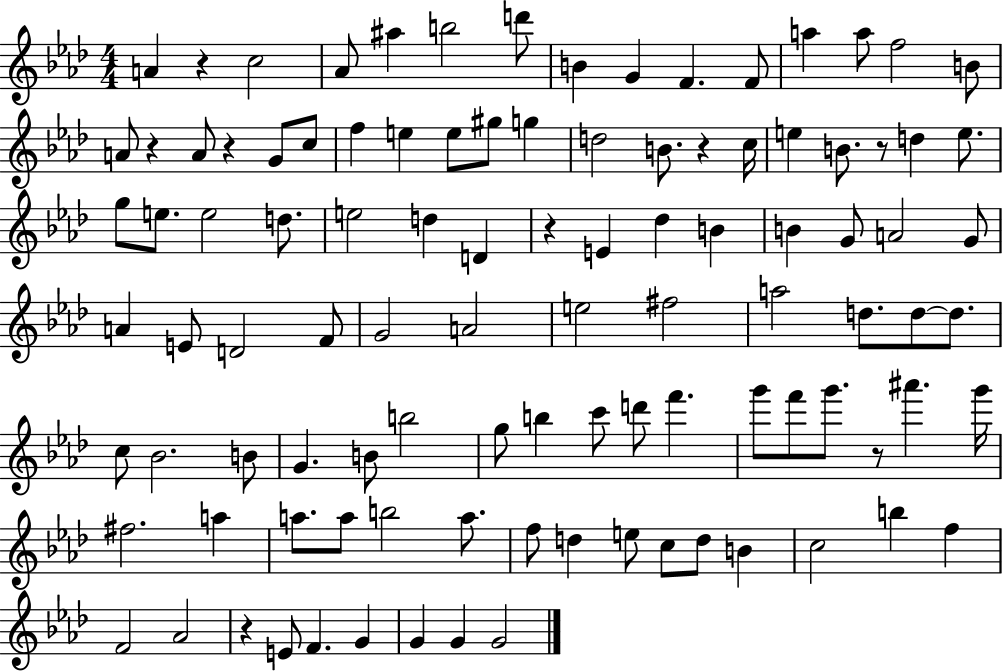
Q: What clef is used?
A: treble